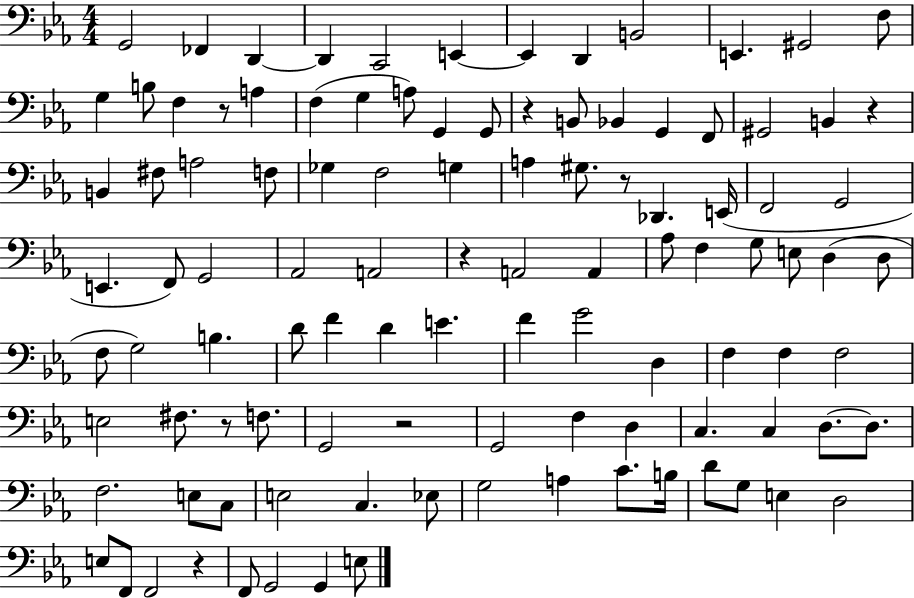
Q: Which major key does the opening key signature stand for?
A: Eb major